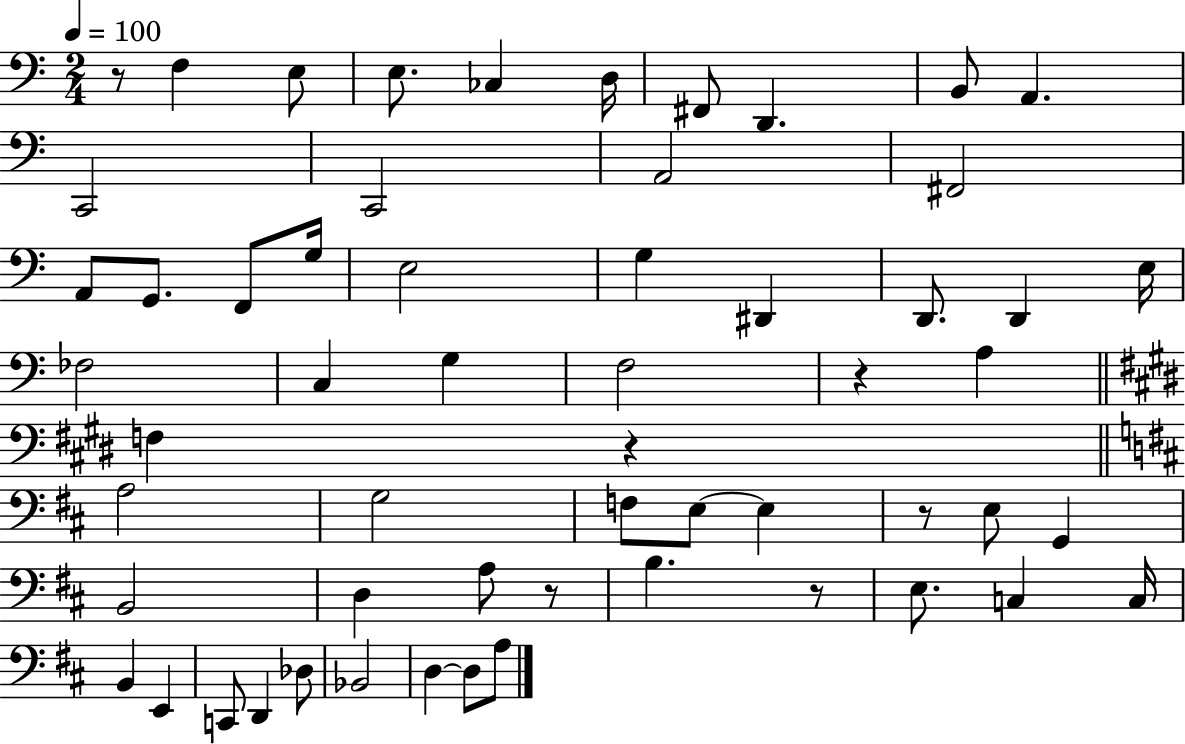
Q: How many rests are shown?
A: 6